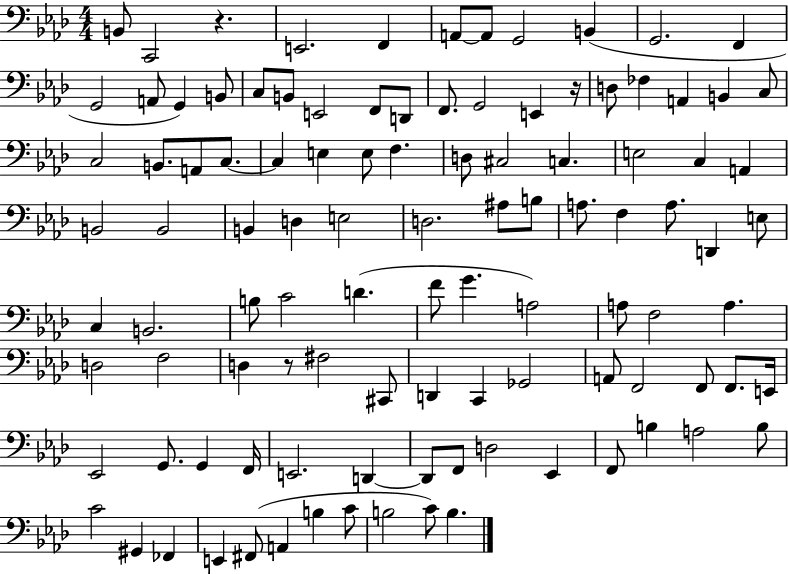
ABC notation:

X:1
T:
M:4/4
L:1/8
K:Ab clef=bass
=B,, C,,4 z3 | =E,,6 F,,2 | =A,,- =A,, G,,4 (=B,,2 | G,,6 F,,2 |
G,,4 =A,, G,,2) =B,, | C, =B,, =E,,4 F,, =D,, | F,,3/2 G,,4 =E,,2 z/2 | =D, _F,2 =A,,2 =B,,2 C, |
C,4 =B,,3/2 =A,, C,3/2- | C,2 =E,2 =E, F,3 | =D, ^C,4 =C,3 | =E,4 C,2 =A,,2 |
=B,,4 =B,,4 | =B,,2 =D,2 =E,4 | =D,6 ^A, =B, | =A,3/2 F,2 =A,3/2 =D,,2 =E, |
C,2 =B,,6 | =B, C4 (=D3 | F G3 =A,4) | =A, F,4 =A,3 |
=D,4 F,4 | =D,2 z ^F,4 ^C,, | =D,,2 C,,2 _G,,4 | =A,, F,,4 F,, F,,3/2 =E,,/2 |
E,,4 G,,3/2 G,,2 F,,/2 | =E,,6 =D,,2- | =D,, F,, =D,4 E,,2 | F,, =B,2 =A,4 =B, |
C4 ^G,,2 _F,,2 | =E,,2 (^F,, =A,,2 =B,2 C | =B,4 C) =B,3 |]